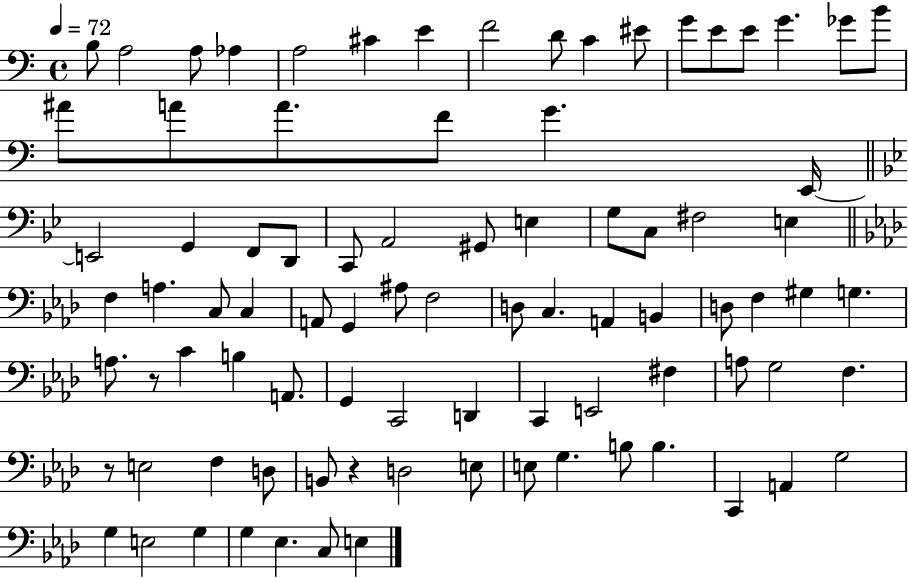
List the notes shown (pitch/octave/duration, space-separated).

B3/e A3/h A3/e Ab3/q A3/h C#4/q E4/q F4/h D4/e C4/q E#4/e G4/e E4/e E4/e G4/q. Gb4/e B4/e A#4/e A4/e A4/e. F4/e G4/q. E2/s E2/h G2/q F2/e D2/e C2/e A2/h G#2/e E3/q G3/e C3/e F#3/h E3/q F3/q A3/q. C3/e C3/q A2/e G2/q A#3/e F3/h D3/e C3/q. A2/q B2/q D3/e F3/q G#3/q G3/q. A3/e. R/e C4/q B3/q A2/e. G2/q C2/h D2/q C2/q E2/h F#3/q A3/e G3/h F3/q. R/e E3/h F3/q D3/e B2/e R/q D3/h E3/e E3/e G3/q. B3/e B3/q. C2/q A2/q G3/h G3/q E3/h G3/q G3/q Eb3/q. C3/e E3/q